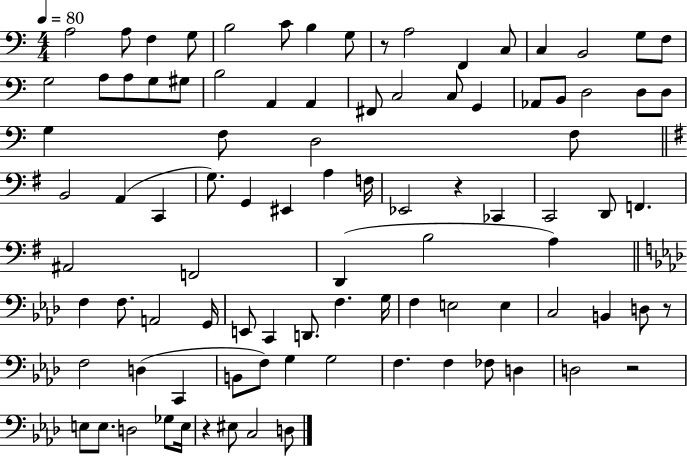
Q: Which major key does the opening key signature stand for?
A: C major